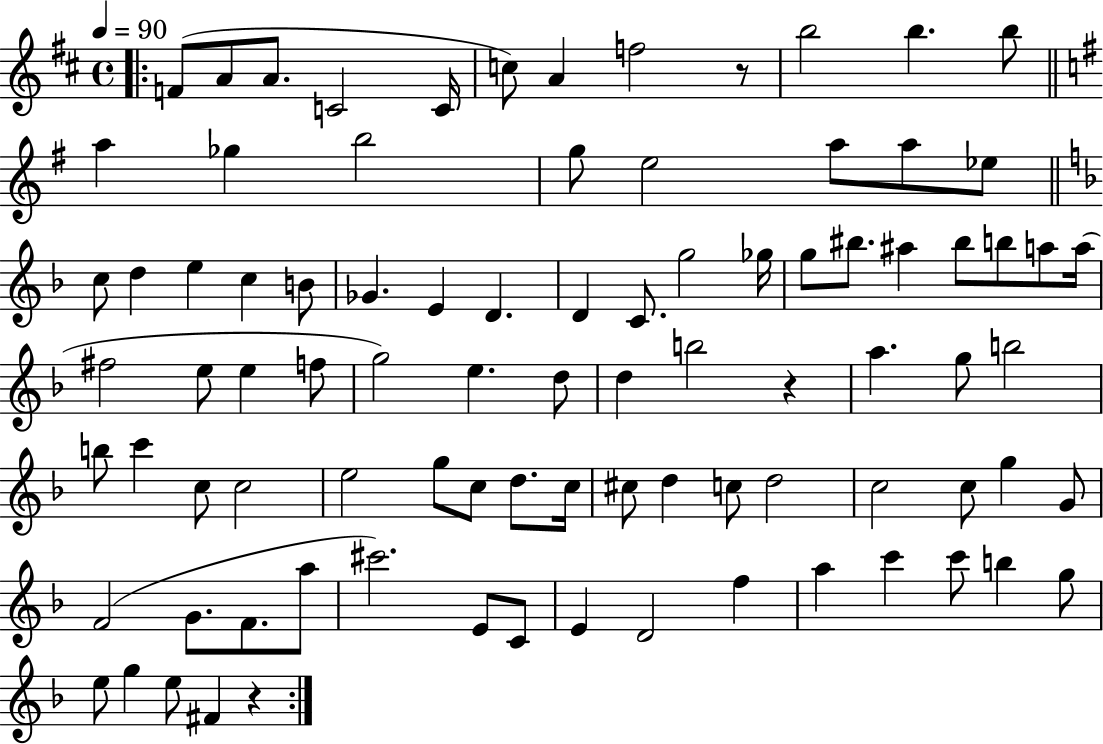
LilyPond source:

{
  \clef treble
  \time 4/4
  \defaultTimeSignature
  \key d \major
  \tempo 4 = 90
  \repeat volta 2 { \bar ".|:" f'8( a'8 a'8. c'2 c'16 | c''8) a'4 f''2 r8 | b''2 b''4. b''8 | \bar "||" \break \key e \minor a''4 ges''4 b''2 | g''8 e''2 a''8 a''8 ees''8 | \bar "||" \break \key d \minor c''8 d''4 e''4 c''4 b'8 | ges'4. e'4 d'4. | d'4 c'8. g''2 ges''16 | g''8 bis''8. ais''4 bis''8 b''8 a''8 a''16( | \break fis''2 e''8 e''4 f''8 | g''2) e''4. d''8 | d''4 b''2 r4 | a''4. g''8 b''2 | \break b''8 c'''4 c''8 c''2 | e''2 g''8 c''8 d''8. c''16 | cis''8 d''4 c''8 d''2 | c''2 c''8 g''4 g'8 | \break f'2( g'8. f'8. a''8 | cis'''2.) e'8 c'8 | e'4 d'2 f''4 | a''4 c'''4 c'''8 b''4 g''8 | \break e''8 g''4 e''8 fis'4 r4 | }
}